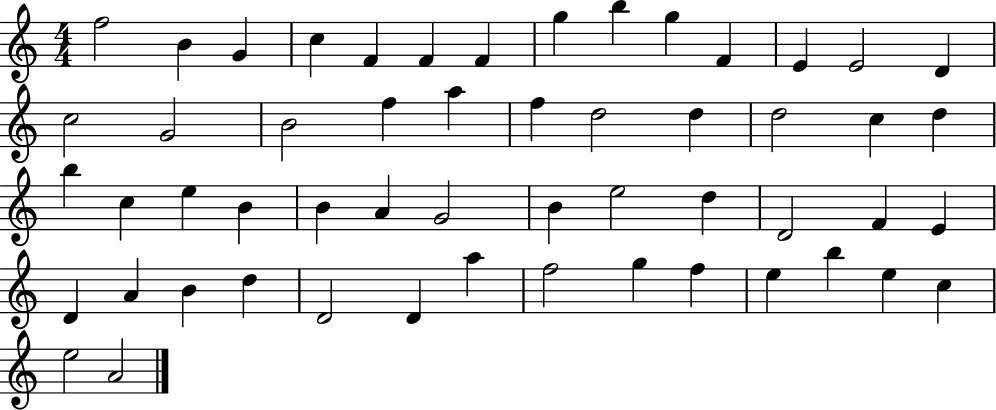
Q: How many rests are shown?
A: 0